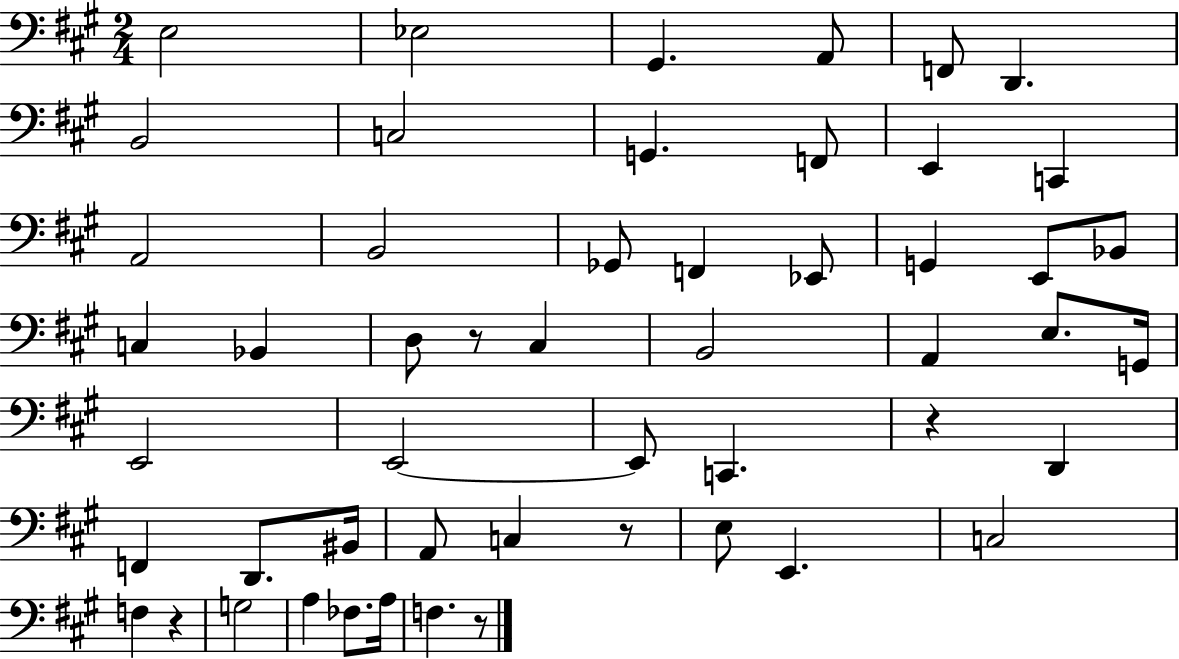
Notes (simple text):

E3/h Eb3/h G#2/q. A2/e F2/e D2/q. B2/h C3/h G2/q. F2/e E2/q C2/q A2/h B2/h Gb2/e F2/q Eb2/e G2/q E2/e Bb2/e C3/q Bb2/q D3/e R/e C#3/q B2/h A2/q E3/e. G2/s E2/h E2/h E2/e C2/q. R/q D2/q F2/q D2/e. B#2/s A2/e C3/q R/e E3/e E2/q. C3/h F3/q R/q G3/h A3/q Fb3/e. A3/s F3/q. R/e